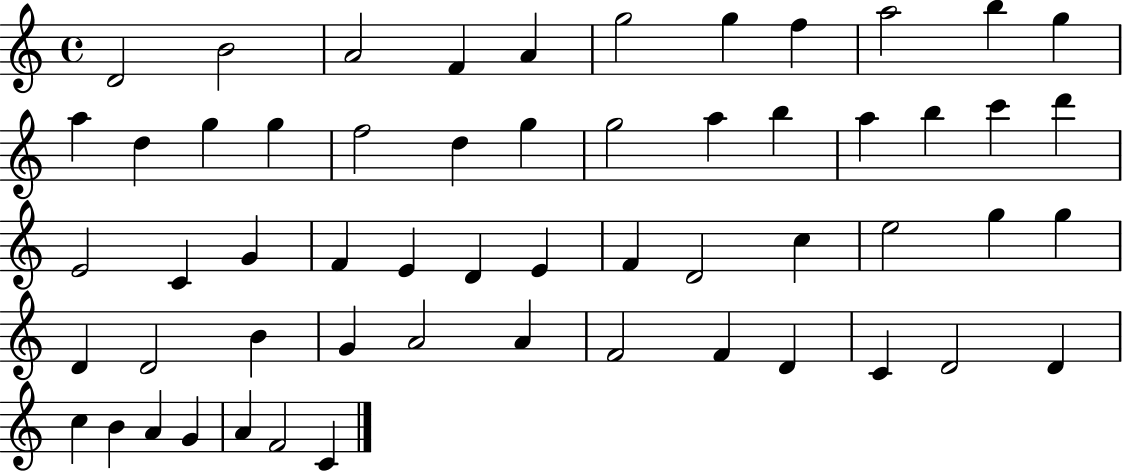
D4/h B4/h A4/h F4/q A4/q G5/h G5/q F5/q A5/h B5/q G5/q A5/q D5/q G5/q G5/q F5/h D5/q G5/q G5/h A5/q B5/q A5/q B5/q C6/q D6/q E4/h C4/q G4/q F4/q E4/q D4/q E4/q F4/q D4/h C5/q E5/h G5/q G5/q D4/q D4/h B4/q G4/q A4/h A4/q F4/h F4/q D4/q C4/q D4/h D4/q C5/q B4/q A4/q G4/q A4/q F4/h C4/q